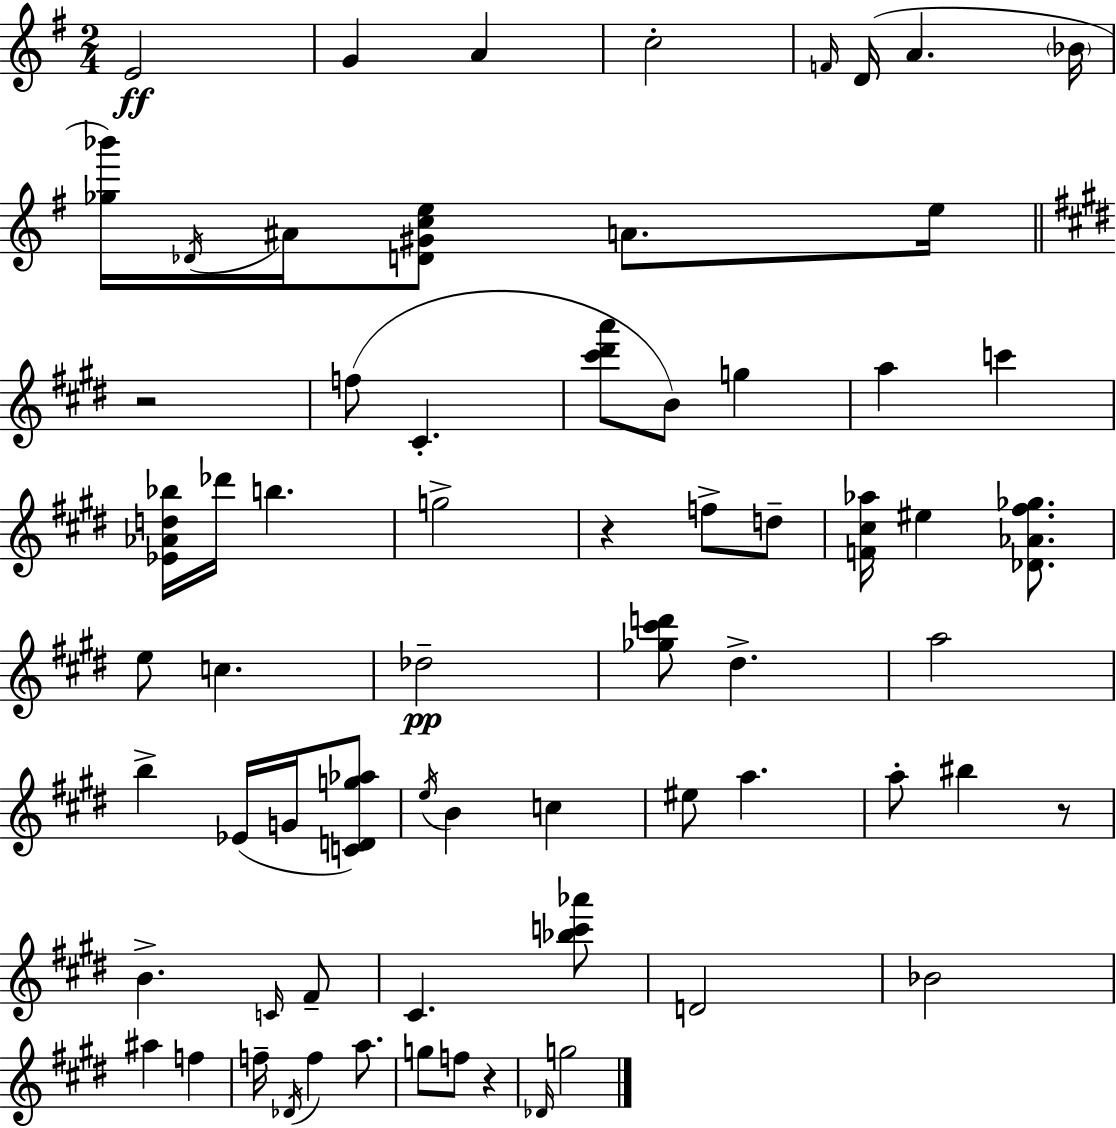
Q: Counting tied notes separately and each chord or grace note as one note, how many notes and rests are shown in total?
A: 68